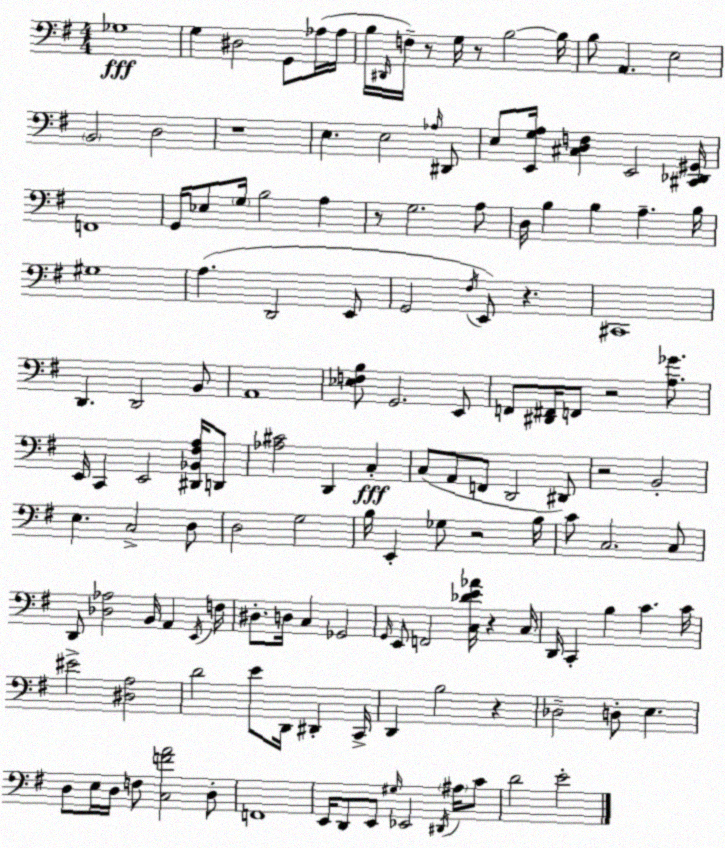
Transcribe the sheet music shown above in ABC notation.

X:1
T:
M:4/4
L:1/8
K:G clef=bass
!fff!_G,8 | G,2 ^D,4 G,, (_A,/2 _A,/2 | B,/2 {^D,,/2} !tenuto!=F,/2) z G,/2 z B,4- B,/2 | B, A,,3 E,4 |
B,,4 D,4 | z8 | E,3 E,4 {_A,/2} ^D,, | E, [E,,G,A,]/2 [^C,D,=F,]2 E,,4 [^C,,_D,,^G,,]/2 |
=F,,8 | G,,/2 _E, G,/2 B,4 A,2 | z G,6 A, | D,/2 B,2 B,2 !tenuto!A,3 B,/2 |
^G,8 | (A,3 D,,4 E,, | G,,4 {/F,/2} E,,) z3 | ^C,,8 |
D,,3 D,,4 B,, | A,,8 | [_E,=F,B,] G,,6 =E,, | =F,, [^D,,^F,,]/2 =F,, z4 [A,_G]3/2 |
E,,/2 C,,2 E,,4 [^D,,_B,,F,A,]/2 =D,, | [_A,^C]4 D,,2 !fff!.=C,2 | (C, A,, =F,, D,,4 ^D,,) | z4 .B,,4 |
E,3 !accent!C,4 D, | D,4 G,4 | B,/2 .E,,2 _G, z4 B,/2 | C C,6 C, |
D,, [_D,_A,]4 B,,/2 =A,,2 {/E,,/2} =F,/2 | .^D,3/2 =D,/2 C,2 _G,,4 | {G,,/2} E,, =F,,4 [C,_DE_A]/2 z2 C,/2 | D,,/2 .C,,2 B,2 C3 C/2 |
!accent!^E4 [^D,A,]4 | D4 E D,,/2 .^D,,2 !accent!C,,/2 | D,,2 B,4 z2 | !tenuto!_D,4 .=D, E,3 |
D, E,/2 D,/2 =F, [C,=FA]4 .D, | =F,,8 | E,,/2 D,, E,, {^G,/2} _E,,4 {/^D,,/2} ^A,/2 C | D4 .E4 |]